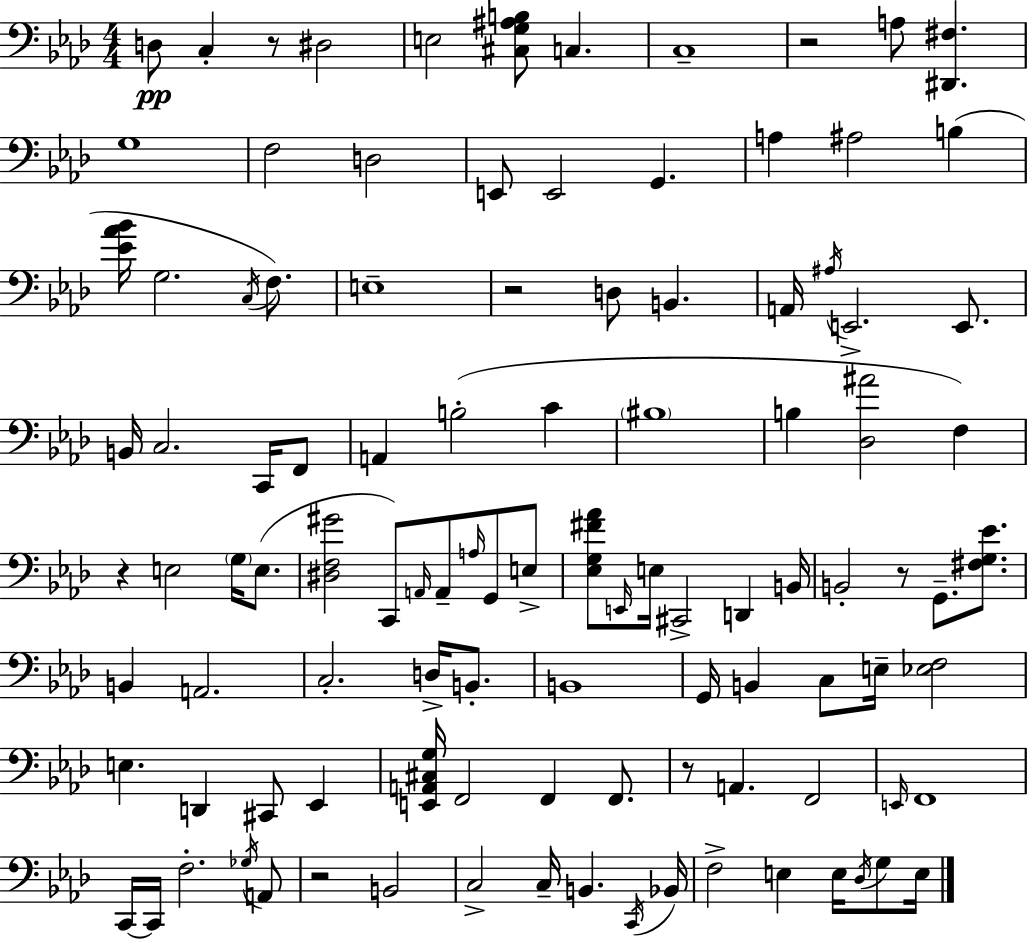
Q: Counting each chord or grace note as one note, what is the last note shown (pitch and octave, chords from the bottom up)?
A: E3